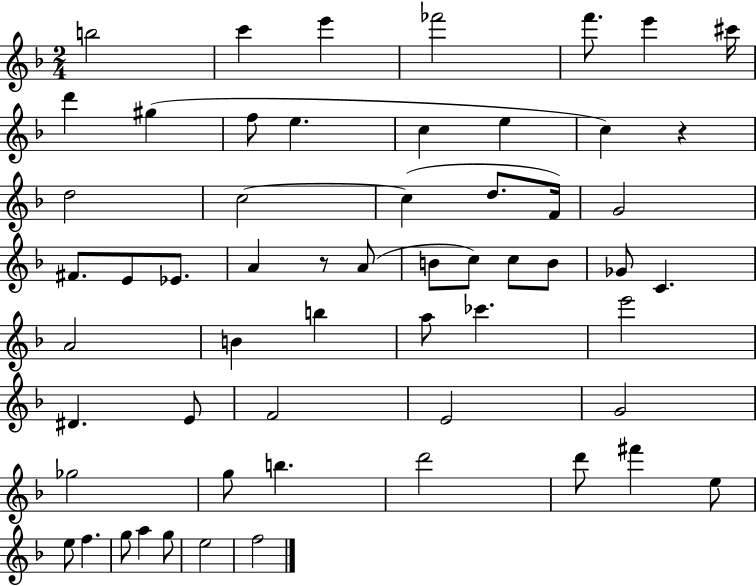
B5/h C6/q E6/q Fb6/h F6/e. E6/q C#6/s D6/q G#5/q F5/e E5/q. C5/q E5/q C5/q R/q D5/h C5/h C5/q D5/e. F4/s G4/h F#4/e. E4/e Eb4/e. A4/q R/e A4/e B4/e C5/e C5/e B4/e Gb4/e C4/q. A4/h B4/q B5/q A5/e Cb6/q. E6/h D#4/q. E4/e F4/h E4/h G4/h Gb5/h G5/e B5/q. D6/h D6/e F#6/q E5/e E5/e F5/q. G5/e A5/q G5/e E5/h F5/h